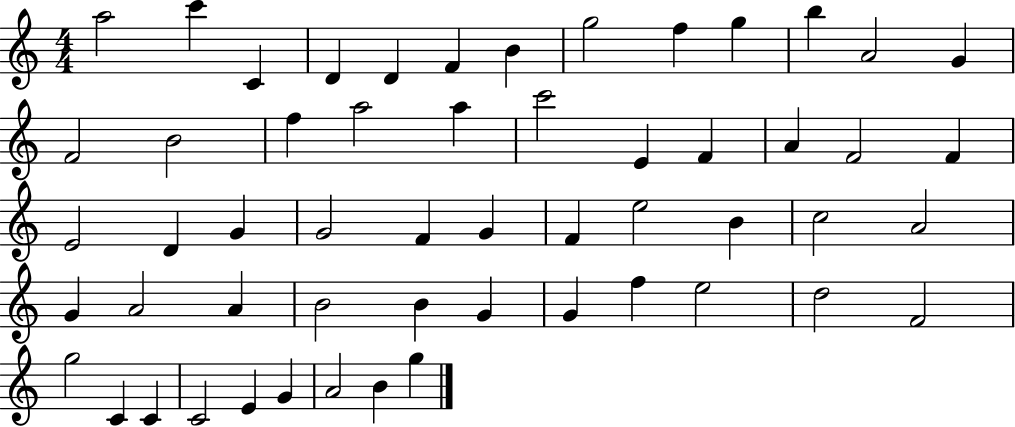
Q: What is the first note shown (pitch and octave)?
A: A5